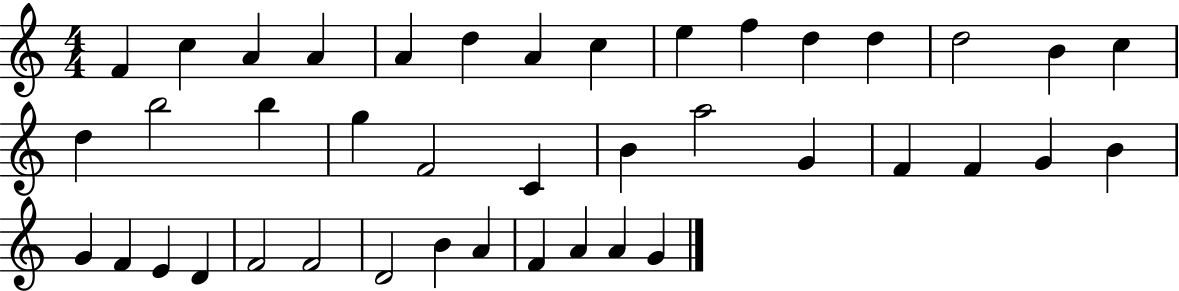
F4/q C5/q A4/q A4/q A4/q D5/q A4/q C5/q E5/q F5/q D5/q D5/q D5/h B4/q C5/q D5/q B5/h B5/q G5/q F4/h C4/q B4/q A5/h G4/q F4/q F4/q G4/q B4/q G4/q F4/q E4/q D4/q F4/h F4/h D4/h B4/q A4/q F4/q A4/q A4/q G4/q